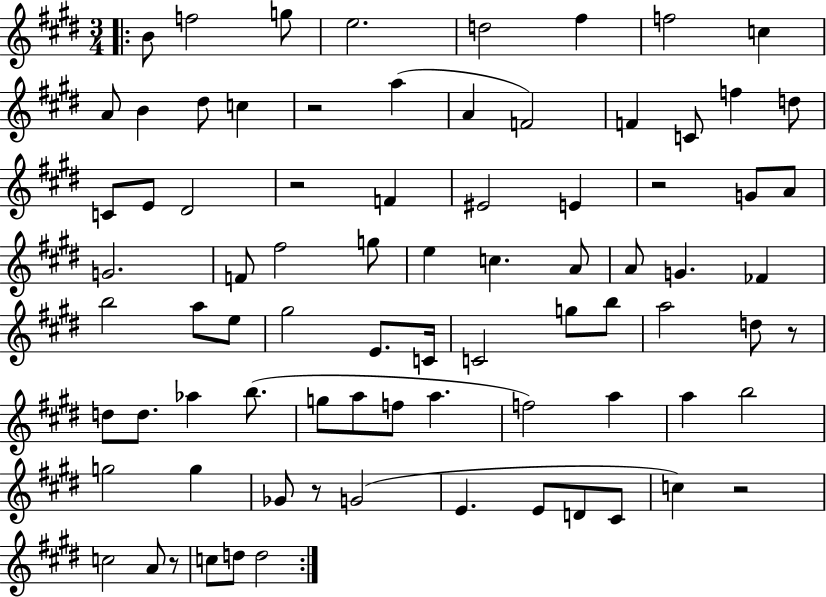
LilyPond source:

{
  \clef treble
  \numericTimeSignature
  \time 3/4
  \key e \major
  \repeat volta 2 { \bar ".|:" b'8 f''2 g''8 | e''2. | d''2 fis''4 | f''2 c''4 | \break a'8 b'4 dis''8 c''4 | r2 a''4( | a'4 f'2) | f'4 c'8 f''4 d''8 | \break c'8 e'8 dis'2 | r2 f'4 | eis'2 e'4 | r2 g'8 a'8 | \break g'2. | f'8 fis''2 g''8 | e''4 c''4. a'8 | a'8 g'4. fes'4 | \break b''2 a''8 e''8 | gis''2 e'8. c'16 | c'2 g''8 b''8 | a''2 d''8 r8 | \break d''8 d''8. aes''4 b''8.( | g''8 a''8 f''8 a''4. | f''2) a''4 | a''4 b''2 | \break g''2 g''4 | ges'8 r8 g'2( | e'4. e'8 d'8 cis'8 | c''4) r2 | \break c''2 a'8 r8 | c''8 d''8 d''2 | }
}